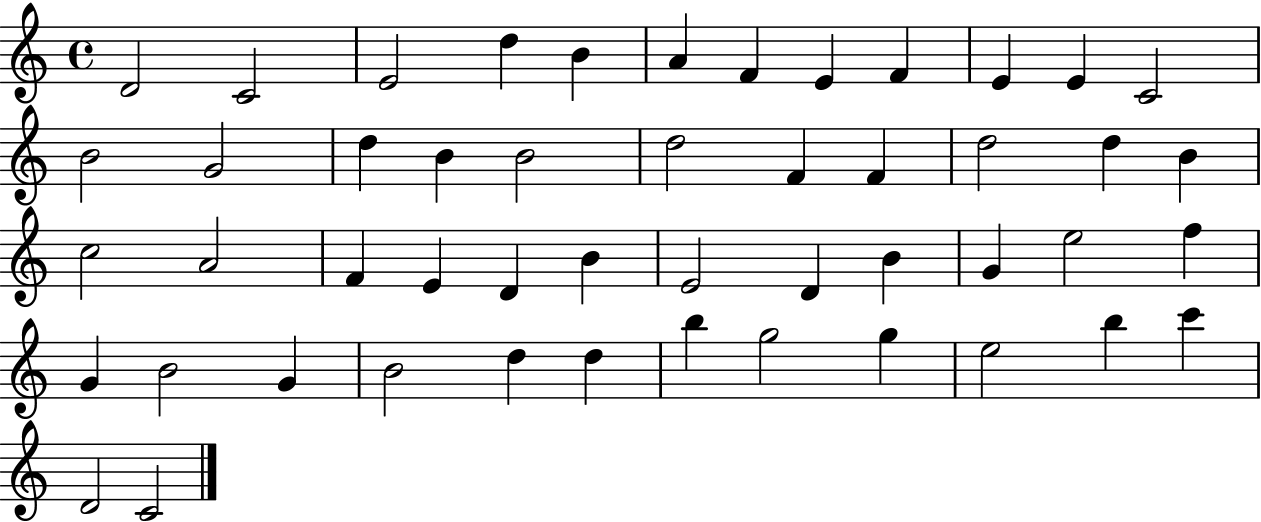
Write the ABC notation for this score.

X:1
T:
M:C
L:1/8
K:C
D4 C4 | E4 d2 B2 | A2 F2 E2 F2 | E2 E2 C4 |
B4 G4 | d2 B2 B4 | d4 F2 F2 | d4 d2 B2 |
c4 A4 | F2 E2 D2 B2 | E4 D2 B2 | G2 e4 f2 |
G2 B4 G2 | B4 d2 d2 | b2 g4 g2 | e4 b2 c'2 |
D4 C4 |]